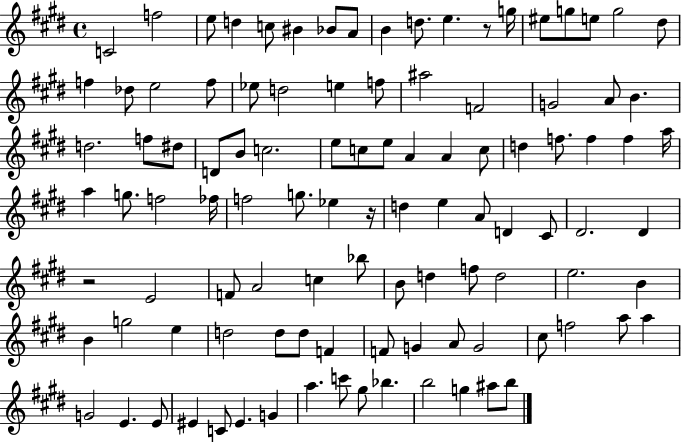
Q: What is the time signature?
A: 4/4